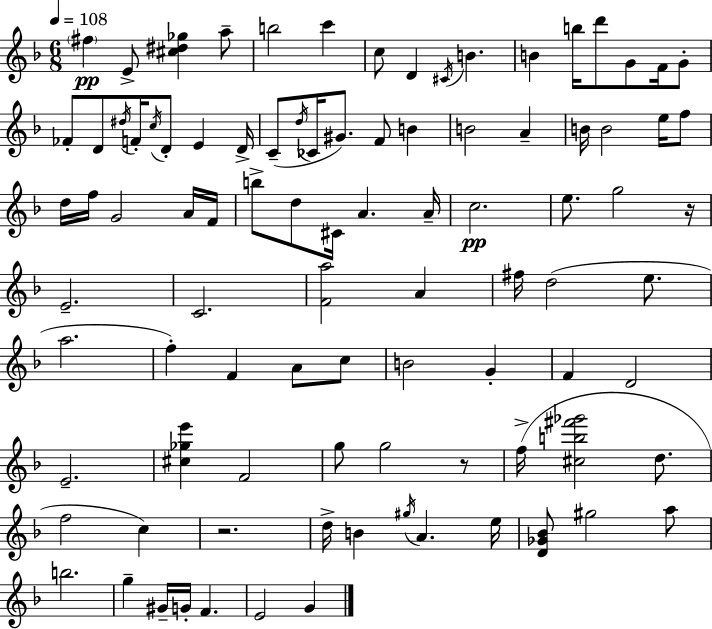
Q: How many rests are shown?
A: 3